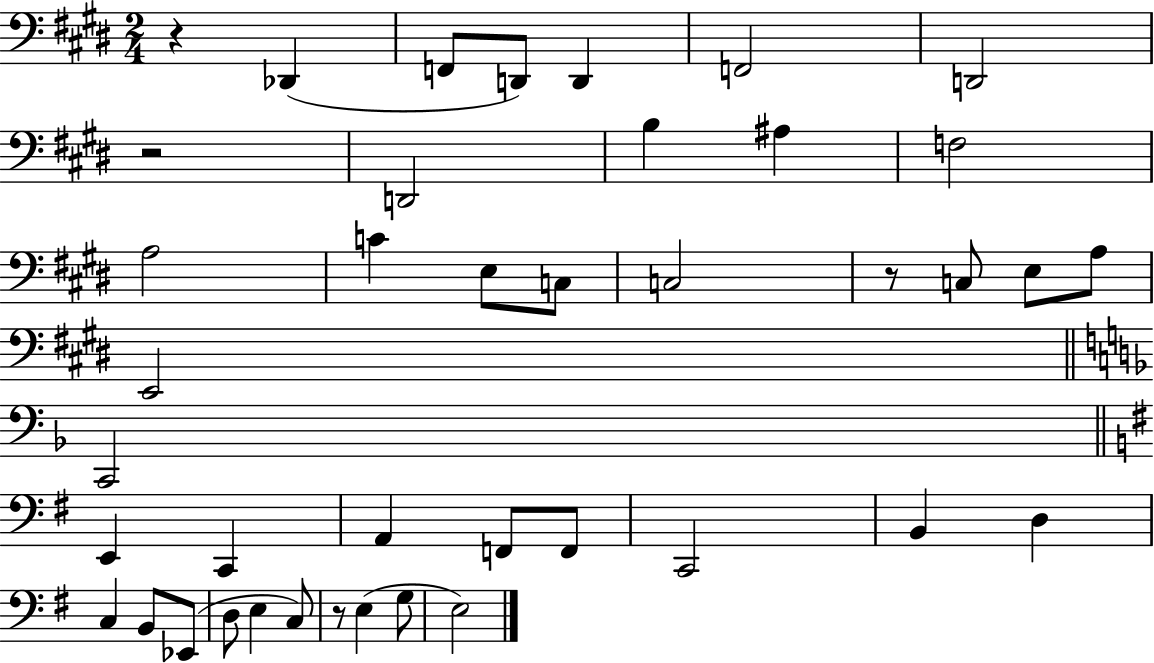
R/q Db2/q F2/e D2/e D2/q F2/h D2/h R/h D2/h B3/q A#3/q F3/h A3/h C4/q E3/e C3/e C3/h R/e C3/e E3/e A3/e E2/h C2/h E2/q C2/q A2/q F2/e F2/e C2/h B2/q D3/q C3/q B2/e Eb2/e D3/e E3/q C3/e R/e E3/q G3/e E3/h